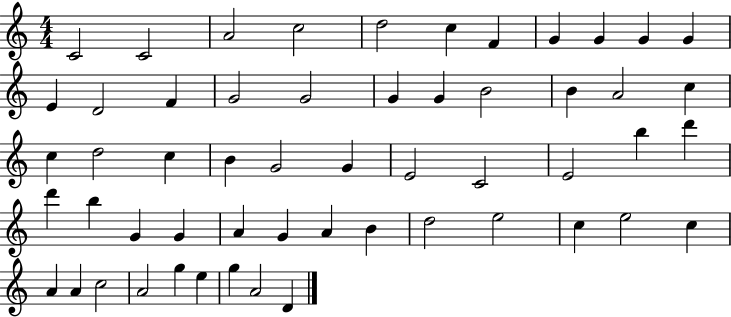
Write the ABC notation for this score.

X:1
T:
M:4/4
L:1/8
K:C
C4 C4 | A4 c4 | d4 c2 F2 | G2 G2 G2 G2 |
E2 D4 F2 | G4 G4 | G2 G2 B4 | B2 A4 c2 |
c2 d4 c2 | B2 G4 G2 | E4 C4 | E4 b2 d'2 |
d'2 b2 G2 G2 | A2 G2 A2 B2 | d4 e4 | c2 e4 c2 |
A2 A2 c4 | A4 g2 e2 | g2 A4 D2 |]